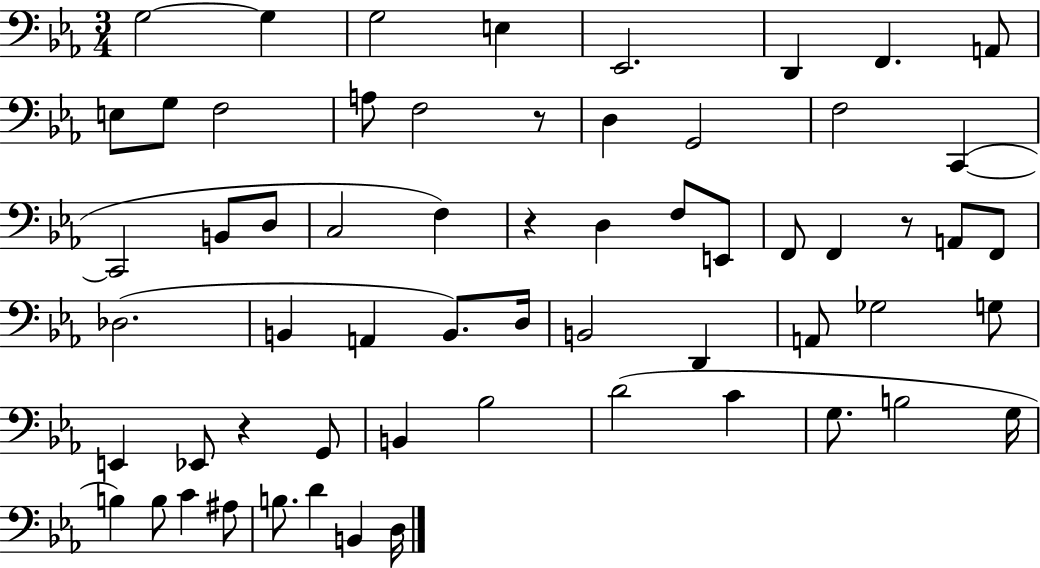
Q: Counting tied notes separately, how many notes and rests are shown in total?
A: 61